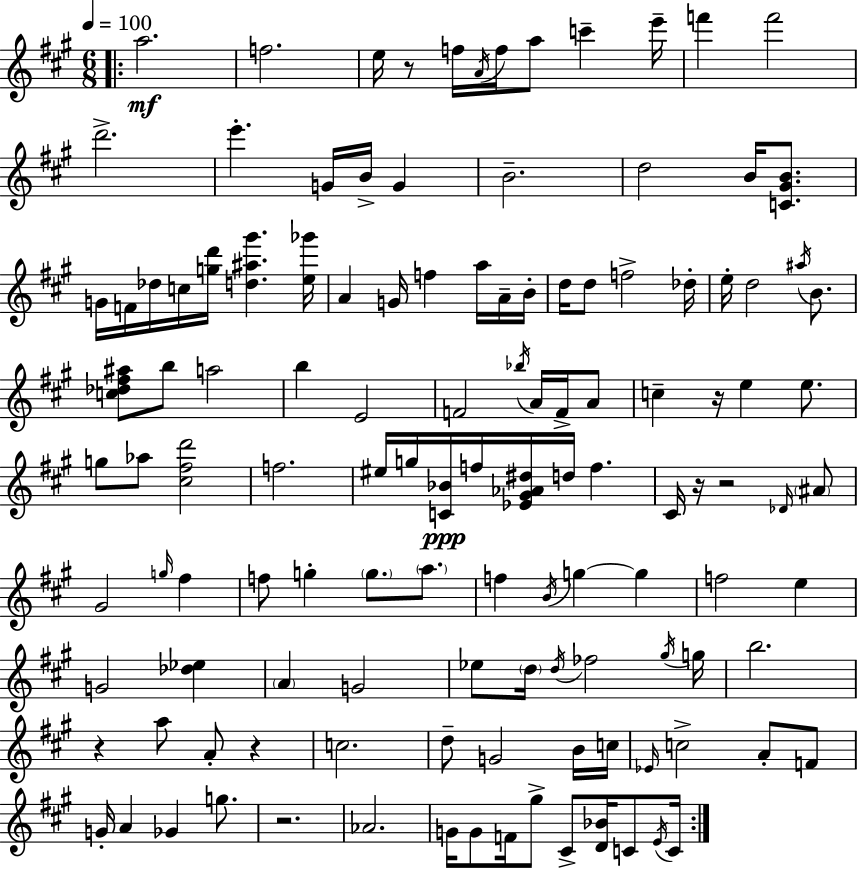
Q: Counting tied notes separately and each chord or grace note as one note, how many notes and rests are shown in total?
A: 124